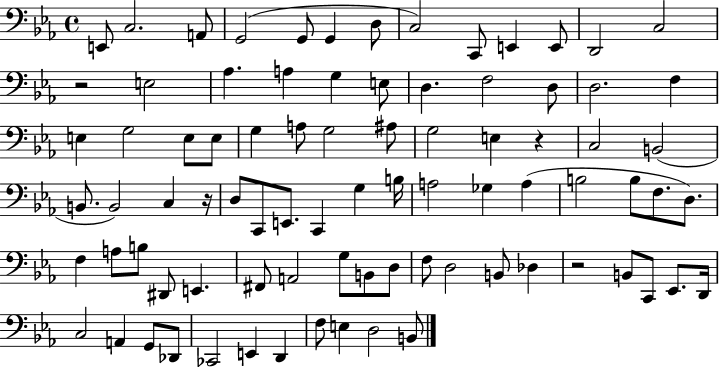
E2/e C3/h. A2/e G2/h G2/e G2/q D3/e C3/h C2/e E2/q E2/e D2/h C3/h R/h E3/h Ab3/q. A3/q G3/q E3/e D3/q. F3/h D3/e D3/h. F3/q E3/q G3/h E3/e E3/e G3/q A3/e G3/h A#3/e G3/h E3/q R/q C3/h B2/h B2/e. B2/h C3/q R/s D3/e C2/e E2/e. C2/q G3/q B3/s A3/h Gb3/q A3/q B3/h B3/e F3/e. D3/e. F3/q A3/e B3/e D#2/e E2/q. F#2/e A2/h G3/e B2/e D3/e F3/e D3/h B2/e Db3/q R/h B2/e C2/e Eb2/e. D2/s C3/h A2/q G2/e Db2/e Cb2/h E2/q D2/q F3/e E3/q D3/h B2/e